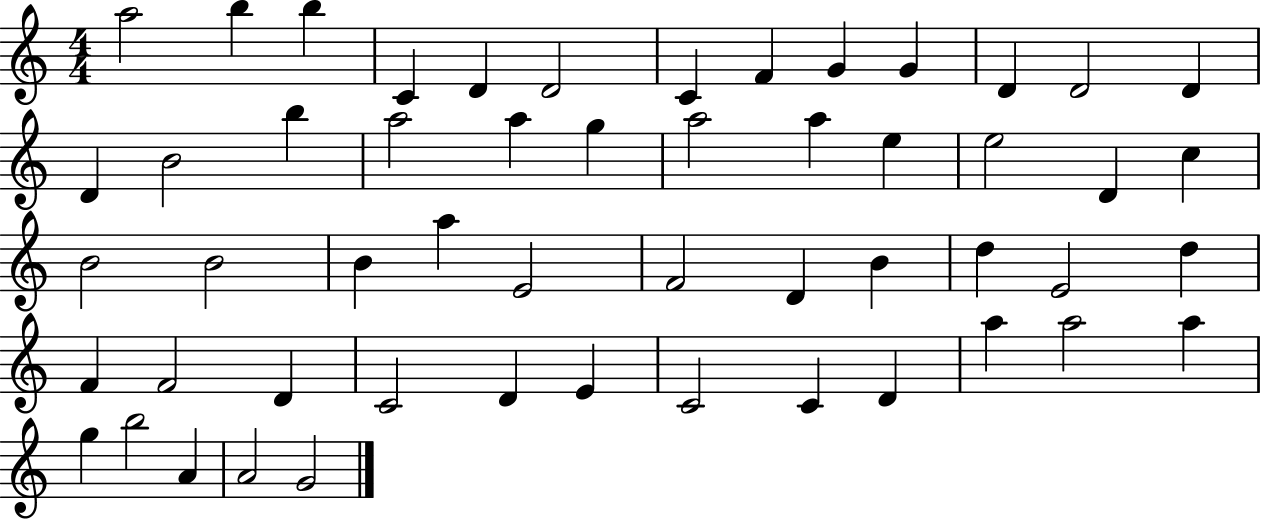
{
  \clef treble
  \numericTimeSignature
  \time 4/4
  \key c \major
  a''2 b''4 b''4 | c'4 d'4 d'2 | c'4 f'4 g'4 g'4 | d'4 d'2 d'4 | \break d'4 b'2 b''4 | a''2 a''4 g''4 | a''2 a''4 e''4 | e''2 d'4 c''4 | \break b'2 b'2 | b'4 a''4 e'2 | f'2 d'4 b'4 | d''4 e'2 d''4 | \break f'4 f'2 d'4 | c'2 d'4 e'4 | c'2 c'4 d'4 | a''4 a''2 a''4 | \break g''4 b''2 a'4 | a'2 g'2 | \bar "|."
}